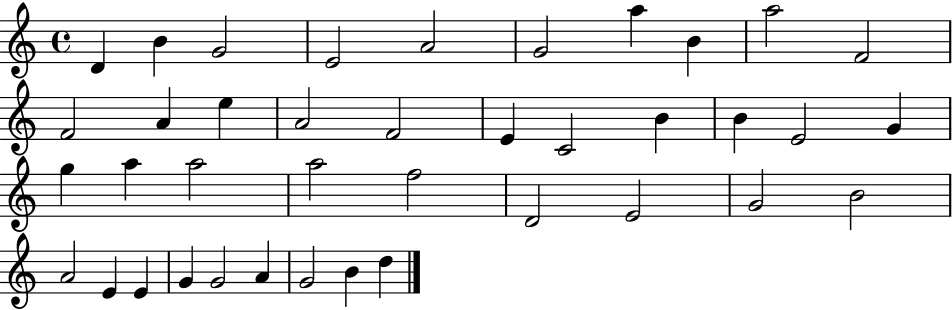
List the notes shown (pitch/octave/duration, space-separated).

D4/q B4/q G4/h E4/h A4/h G4/h A5/q B4/q A5/h F4/h F4/h A4/q E5/q A4/h F4/h E4/q C4/h B4/q B4/q E4/h G4/q G5/q A5/q A5/h A5/h F5/h D4/h E4/h G4/h B4/h A4/h E4/q E4/q G4/q G4/h A4/q G4/h B4/q D5/q